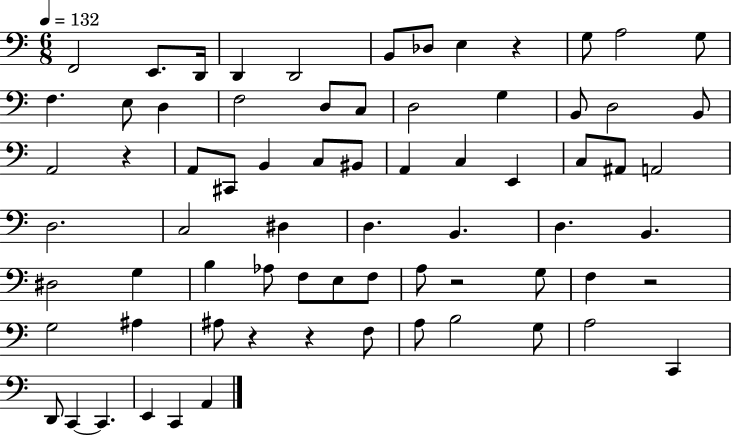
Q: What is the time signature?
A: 6/8